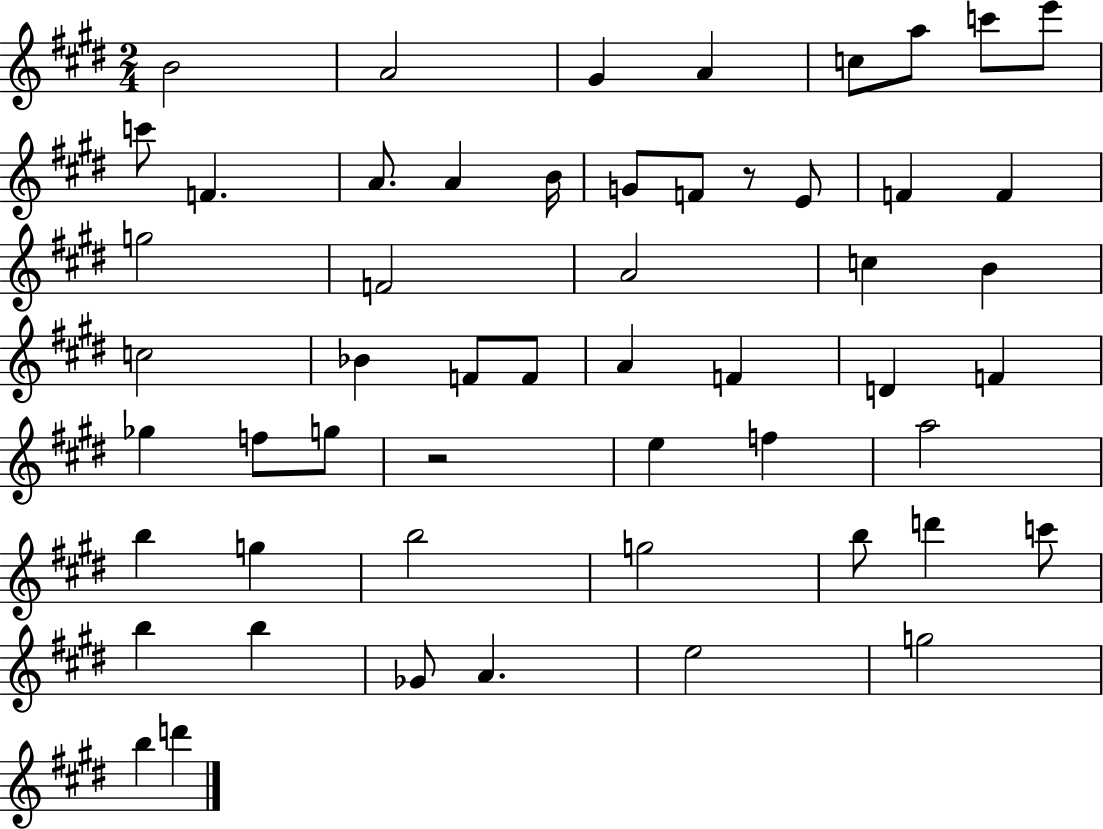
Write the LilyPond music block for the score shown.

{
  \clef treble
  \numericTimeSignature
  \time 2/4
  \key e \major
  b'2 | a'2 | gis'4 a'4 | c''8 a''8 c'''8 e'''8 | \break c'''8 f'4. | a'8. a'4 b'16 | g'8 f'8 r8 e'8 | f'4 f'4 | \break g''2 | f'2 | a'2 | c''4 b'4 | \break c''2 | bes'4 f'8 f'8 | a'4 f'4 | d'4 f'4 | \break ges''4 f''8 g''8 | r2 | e''4 f''4 | a''2 | \break b''4 g''4 | b''2 | g''2 | b''8 d'''4 c'''8 | \break b''4 b''4 | ges'8 a'4. | e''2 | g''2 | \break b''4 d'''4 | \bar "|."
}